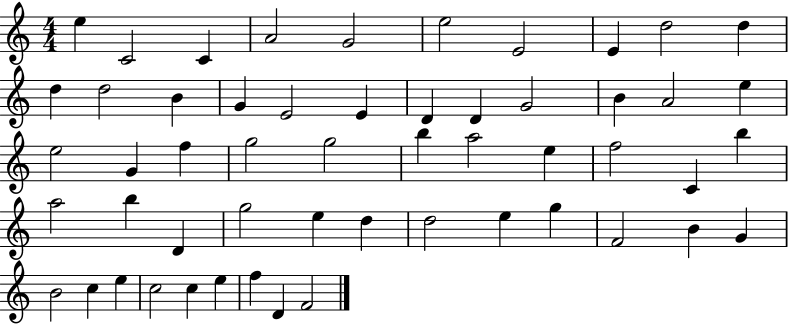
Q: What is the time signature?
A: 4/4